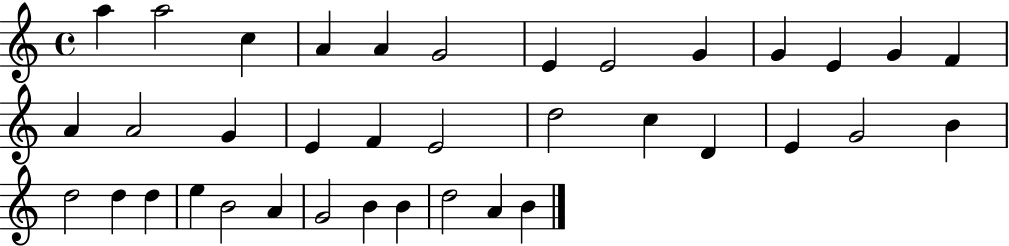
A5/q A5/h C5/q A4/q A4/q G4/h E4/q E4/h G4/q G4/q E4/q G4/q F4/q A4/q A4/h G4/q E4/q F4/q E4/h D5/h C5/q D4/q E4/q G4/h B4/q D5/h D5/q D5/q E5/q B4/h A4/q G4/h B4/q B4/q D5/h A4/q B4/q